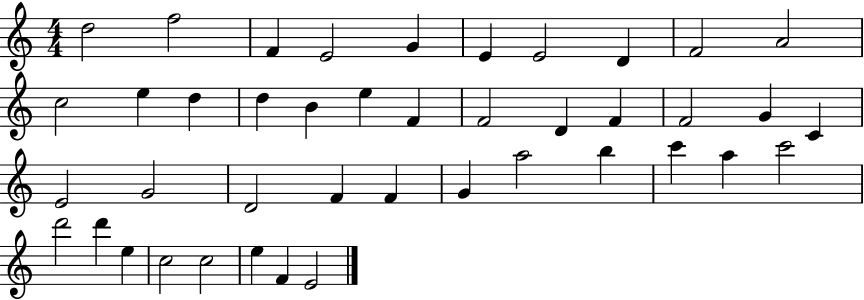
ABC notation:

X:1
T:
M:4/4
L:1/8
K:C
d4 f4 | F2 E4 G2 | E2 E4 D2 | F4 A4 |
c4 e2 d2 | d2 B2 e2 F2 | F4 D2 F2 | F4 G2 C2 |
E4 G4 | D4 F2 F2 | G2 a4 b2 | c'2 a2 c'4 |
d'4 d'2 e2 | c4 c4 | e2 F2 E4 |]